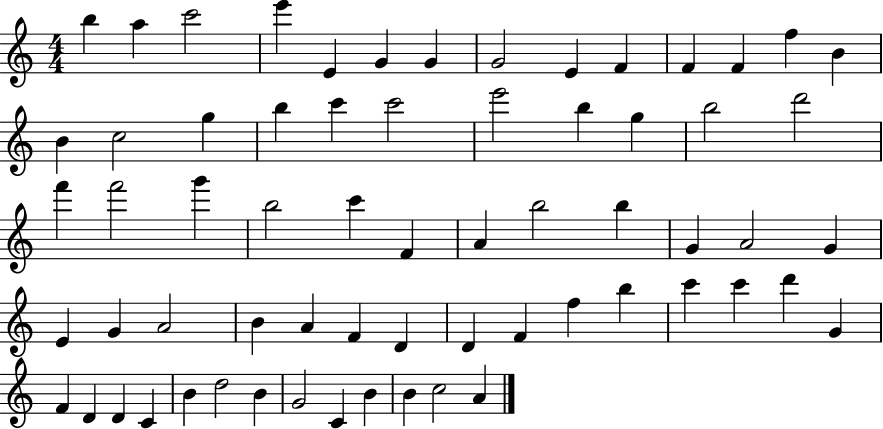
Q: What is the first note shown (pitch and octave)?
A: B5